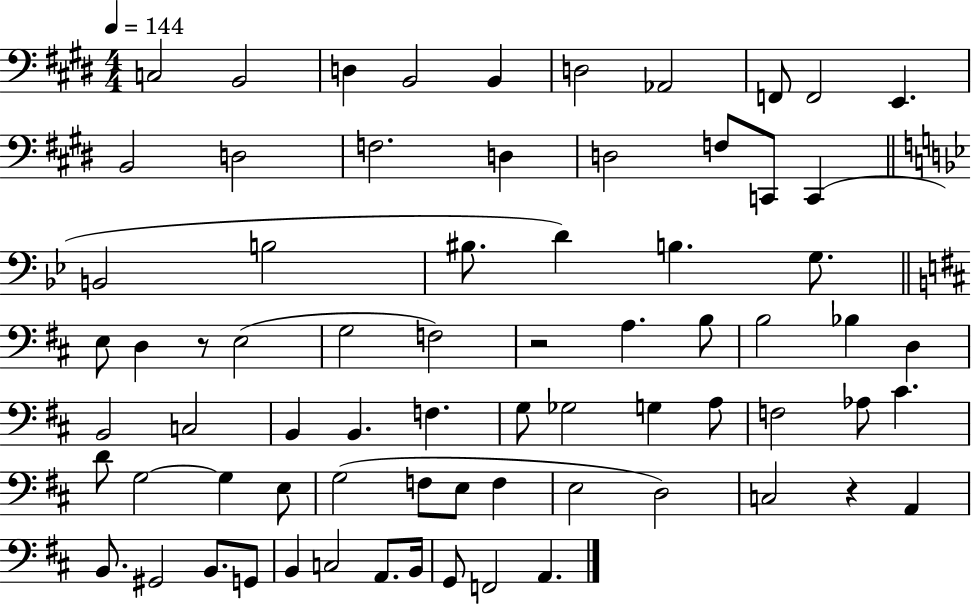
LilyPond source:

{
  \clef bass
  \numericTimeSignature
  \time 4/4
  \key e \major
  \tempo 4 = 144
  c2 b,2 | d4 b,2 b,4 | d2 aes,2 | f,8 f,2 e,4. | \break b,2 d2 | f2. d4 | d2 f8 c,8 c,4( | \bar "||" \break \key g \minor b,2 b2 | bis8. d'4) b4. g8. | \bar "||" \break \key d \major e8 d4 r8 e2( | g2 f2) | r2 a4. b8 | b2 bes4 d4 | \break b,2 c2 | b,4 b,4. f4. | g8 ges2 g4 a8 | f2 aes8 cis'4. | \break d'8 g2~ g4 e8 | g2( f8 e8 f4 | e2 d2) | c2 r4 a,4 | \break b,8. gis,2 b,8. g,8 | b,4 c2 a,8. b,16 | g,8 f,2 a,4. | \bar "|."
}